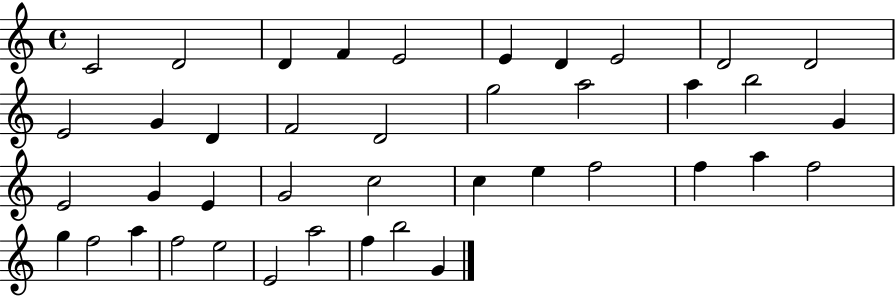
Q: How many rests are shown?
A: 0